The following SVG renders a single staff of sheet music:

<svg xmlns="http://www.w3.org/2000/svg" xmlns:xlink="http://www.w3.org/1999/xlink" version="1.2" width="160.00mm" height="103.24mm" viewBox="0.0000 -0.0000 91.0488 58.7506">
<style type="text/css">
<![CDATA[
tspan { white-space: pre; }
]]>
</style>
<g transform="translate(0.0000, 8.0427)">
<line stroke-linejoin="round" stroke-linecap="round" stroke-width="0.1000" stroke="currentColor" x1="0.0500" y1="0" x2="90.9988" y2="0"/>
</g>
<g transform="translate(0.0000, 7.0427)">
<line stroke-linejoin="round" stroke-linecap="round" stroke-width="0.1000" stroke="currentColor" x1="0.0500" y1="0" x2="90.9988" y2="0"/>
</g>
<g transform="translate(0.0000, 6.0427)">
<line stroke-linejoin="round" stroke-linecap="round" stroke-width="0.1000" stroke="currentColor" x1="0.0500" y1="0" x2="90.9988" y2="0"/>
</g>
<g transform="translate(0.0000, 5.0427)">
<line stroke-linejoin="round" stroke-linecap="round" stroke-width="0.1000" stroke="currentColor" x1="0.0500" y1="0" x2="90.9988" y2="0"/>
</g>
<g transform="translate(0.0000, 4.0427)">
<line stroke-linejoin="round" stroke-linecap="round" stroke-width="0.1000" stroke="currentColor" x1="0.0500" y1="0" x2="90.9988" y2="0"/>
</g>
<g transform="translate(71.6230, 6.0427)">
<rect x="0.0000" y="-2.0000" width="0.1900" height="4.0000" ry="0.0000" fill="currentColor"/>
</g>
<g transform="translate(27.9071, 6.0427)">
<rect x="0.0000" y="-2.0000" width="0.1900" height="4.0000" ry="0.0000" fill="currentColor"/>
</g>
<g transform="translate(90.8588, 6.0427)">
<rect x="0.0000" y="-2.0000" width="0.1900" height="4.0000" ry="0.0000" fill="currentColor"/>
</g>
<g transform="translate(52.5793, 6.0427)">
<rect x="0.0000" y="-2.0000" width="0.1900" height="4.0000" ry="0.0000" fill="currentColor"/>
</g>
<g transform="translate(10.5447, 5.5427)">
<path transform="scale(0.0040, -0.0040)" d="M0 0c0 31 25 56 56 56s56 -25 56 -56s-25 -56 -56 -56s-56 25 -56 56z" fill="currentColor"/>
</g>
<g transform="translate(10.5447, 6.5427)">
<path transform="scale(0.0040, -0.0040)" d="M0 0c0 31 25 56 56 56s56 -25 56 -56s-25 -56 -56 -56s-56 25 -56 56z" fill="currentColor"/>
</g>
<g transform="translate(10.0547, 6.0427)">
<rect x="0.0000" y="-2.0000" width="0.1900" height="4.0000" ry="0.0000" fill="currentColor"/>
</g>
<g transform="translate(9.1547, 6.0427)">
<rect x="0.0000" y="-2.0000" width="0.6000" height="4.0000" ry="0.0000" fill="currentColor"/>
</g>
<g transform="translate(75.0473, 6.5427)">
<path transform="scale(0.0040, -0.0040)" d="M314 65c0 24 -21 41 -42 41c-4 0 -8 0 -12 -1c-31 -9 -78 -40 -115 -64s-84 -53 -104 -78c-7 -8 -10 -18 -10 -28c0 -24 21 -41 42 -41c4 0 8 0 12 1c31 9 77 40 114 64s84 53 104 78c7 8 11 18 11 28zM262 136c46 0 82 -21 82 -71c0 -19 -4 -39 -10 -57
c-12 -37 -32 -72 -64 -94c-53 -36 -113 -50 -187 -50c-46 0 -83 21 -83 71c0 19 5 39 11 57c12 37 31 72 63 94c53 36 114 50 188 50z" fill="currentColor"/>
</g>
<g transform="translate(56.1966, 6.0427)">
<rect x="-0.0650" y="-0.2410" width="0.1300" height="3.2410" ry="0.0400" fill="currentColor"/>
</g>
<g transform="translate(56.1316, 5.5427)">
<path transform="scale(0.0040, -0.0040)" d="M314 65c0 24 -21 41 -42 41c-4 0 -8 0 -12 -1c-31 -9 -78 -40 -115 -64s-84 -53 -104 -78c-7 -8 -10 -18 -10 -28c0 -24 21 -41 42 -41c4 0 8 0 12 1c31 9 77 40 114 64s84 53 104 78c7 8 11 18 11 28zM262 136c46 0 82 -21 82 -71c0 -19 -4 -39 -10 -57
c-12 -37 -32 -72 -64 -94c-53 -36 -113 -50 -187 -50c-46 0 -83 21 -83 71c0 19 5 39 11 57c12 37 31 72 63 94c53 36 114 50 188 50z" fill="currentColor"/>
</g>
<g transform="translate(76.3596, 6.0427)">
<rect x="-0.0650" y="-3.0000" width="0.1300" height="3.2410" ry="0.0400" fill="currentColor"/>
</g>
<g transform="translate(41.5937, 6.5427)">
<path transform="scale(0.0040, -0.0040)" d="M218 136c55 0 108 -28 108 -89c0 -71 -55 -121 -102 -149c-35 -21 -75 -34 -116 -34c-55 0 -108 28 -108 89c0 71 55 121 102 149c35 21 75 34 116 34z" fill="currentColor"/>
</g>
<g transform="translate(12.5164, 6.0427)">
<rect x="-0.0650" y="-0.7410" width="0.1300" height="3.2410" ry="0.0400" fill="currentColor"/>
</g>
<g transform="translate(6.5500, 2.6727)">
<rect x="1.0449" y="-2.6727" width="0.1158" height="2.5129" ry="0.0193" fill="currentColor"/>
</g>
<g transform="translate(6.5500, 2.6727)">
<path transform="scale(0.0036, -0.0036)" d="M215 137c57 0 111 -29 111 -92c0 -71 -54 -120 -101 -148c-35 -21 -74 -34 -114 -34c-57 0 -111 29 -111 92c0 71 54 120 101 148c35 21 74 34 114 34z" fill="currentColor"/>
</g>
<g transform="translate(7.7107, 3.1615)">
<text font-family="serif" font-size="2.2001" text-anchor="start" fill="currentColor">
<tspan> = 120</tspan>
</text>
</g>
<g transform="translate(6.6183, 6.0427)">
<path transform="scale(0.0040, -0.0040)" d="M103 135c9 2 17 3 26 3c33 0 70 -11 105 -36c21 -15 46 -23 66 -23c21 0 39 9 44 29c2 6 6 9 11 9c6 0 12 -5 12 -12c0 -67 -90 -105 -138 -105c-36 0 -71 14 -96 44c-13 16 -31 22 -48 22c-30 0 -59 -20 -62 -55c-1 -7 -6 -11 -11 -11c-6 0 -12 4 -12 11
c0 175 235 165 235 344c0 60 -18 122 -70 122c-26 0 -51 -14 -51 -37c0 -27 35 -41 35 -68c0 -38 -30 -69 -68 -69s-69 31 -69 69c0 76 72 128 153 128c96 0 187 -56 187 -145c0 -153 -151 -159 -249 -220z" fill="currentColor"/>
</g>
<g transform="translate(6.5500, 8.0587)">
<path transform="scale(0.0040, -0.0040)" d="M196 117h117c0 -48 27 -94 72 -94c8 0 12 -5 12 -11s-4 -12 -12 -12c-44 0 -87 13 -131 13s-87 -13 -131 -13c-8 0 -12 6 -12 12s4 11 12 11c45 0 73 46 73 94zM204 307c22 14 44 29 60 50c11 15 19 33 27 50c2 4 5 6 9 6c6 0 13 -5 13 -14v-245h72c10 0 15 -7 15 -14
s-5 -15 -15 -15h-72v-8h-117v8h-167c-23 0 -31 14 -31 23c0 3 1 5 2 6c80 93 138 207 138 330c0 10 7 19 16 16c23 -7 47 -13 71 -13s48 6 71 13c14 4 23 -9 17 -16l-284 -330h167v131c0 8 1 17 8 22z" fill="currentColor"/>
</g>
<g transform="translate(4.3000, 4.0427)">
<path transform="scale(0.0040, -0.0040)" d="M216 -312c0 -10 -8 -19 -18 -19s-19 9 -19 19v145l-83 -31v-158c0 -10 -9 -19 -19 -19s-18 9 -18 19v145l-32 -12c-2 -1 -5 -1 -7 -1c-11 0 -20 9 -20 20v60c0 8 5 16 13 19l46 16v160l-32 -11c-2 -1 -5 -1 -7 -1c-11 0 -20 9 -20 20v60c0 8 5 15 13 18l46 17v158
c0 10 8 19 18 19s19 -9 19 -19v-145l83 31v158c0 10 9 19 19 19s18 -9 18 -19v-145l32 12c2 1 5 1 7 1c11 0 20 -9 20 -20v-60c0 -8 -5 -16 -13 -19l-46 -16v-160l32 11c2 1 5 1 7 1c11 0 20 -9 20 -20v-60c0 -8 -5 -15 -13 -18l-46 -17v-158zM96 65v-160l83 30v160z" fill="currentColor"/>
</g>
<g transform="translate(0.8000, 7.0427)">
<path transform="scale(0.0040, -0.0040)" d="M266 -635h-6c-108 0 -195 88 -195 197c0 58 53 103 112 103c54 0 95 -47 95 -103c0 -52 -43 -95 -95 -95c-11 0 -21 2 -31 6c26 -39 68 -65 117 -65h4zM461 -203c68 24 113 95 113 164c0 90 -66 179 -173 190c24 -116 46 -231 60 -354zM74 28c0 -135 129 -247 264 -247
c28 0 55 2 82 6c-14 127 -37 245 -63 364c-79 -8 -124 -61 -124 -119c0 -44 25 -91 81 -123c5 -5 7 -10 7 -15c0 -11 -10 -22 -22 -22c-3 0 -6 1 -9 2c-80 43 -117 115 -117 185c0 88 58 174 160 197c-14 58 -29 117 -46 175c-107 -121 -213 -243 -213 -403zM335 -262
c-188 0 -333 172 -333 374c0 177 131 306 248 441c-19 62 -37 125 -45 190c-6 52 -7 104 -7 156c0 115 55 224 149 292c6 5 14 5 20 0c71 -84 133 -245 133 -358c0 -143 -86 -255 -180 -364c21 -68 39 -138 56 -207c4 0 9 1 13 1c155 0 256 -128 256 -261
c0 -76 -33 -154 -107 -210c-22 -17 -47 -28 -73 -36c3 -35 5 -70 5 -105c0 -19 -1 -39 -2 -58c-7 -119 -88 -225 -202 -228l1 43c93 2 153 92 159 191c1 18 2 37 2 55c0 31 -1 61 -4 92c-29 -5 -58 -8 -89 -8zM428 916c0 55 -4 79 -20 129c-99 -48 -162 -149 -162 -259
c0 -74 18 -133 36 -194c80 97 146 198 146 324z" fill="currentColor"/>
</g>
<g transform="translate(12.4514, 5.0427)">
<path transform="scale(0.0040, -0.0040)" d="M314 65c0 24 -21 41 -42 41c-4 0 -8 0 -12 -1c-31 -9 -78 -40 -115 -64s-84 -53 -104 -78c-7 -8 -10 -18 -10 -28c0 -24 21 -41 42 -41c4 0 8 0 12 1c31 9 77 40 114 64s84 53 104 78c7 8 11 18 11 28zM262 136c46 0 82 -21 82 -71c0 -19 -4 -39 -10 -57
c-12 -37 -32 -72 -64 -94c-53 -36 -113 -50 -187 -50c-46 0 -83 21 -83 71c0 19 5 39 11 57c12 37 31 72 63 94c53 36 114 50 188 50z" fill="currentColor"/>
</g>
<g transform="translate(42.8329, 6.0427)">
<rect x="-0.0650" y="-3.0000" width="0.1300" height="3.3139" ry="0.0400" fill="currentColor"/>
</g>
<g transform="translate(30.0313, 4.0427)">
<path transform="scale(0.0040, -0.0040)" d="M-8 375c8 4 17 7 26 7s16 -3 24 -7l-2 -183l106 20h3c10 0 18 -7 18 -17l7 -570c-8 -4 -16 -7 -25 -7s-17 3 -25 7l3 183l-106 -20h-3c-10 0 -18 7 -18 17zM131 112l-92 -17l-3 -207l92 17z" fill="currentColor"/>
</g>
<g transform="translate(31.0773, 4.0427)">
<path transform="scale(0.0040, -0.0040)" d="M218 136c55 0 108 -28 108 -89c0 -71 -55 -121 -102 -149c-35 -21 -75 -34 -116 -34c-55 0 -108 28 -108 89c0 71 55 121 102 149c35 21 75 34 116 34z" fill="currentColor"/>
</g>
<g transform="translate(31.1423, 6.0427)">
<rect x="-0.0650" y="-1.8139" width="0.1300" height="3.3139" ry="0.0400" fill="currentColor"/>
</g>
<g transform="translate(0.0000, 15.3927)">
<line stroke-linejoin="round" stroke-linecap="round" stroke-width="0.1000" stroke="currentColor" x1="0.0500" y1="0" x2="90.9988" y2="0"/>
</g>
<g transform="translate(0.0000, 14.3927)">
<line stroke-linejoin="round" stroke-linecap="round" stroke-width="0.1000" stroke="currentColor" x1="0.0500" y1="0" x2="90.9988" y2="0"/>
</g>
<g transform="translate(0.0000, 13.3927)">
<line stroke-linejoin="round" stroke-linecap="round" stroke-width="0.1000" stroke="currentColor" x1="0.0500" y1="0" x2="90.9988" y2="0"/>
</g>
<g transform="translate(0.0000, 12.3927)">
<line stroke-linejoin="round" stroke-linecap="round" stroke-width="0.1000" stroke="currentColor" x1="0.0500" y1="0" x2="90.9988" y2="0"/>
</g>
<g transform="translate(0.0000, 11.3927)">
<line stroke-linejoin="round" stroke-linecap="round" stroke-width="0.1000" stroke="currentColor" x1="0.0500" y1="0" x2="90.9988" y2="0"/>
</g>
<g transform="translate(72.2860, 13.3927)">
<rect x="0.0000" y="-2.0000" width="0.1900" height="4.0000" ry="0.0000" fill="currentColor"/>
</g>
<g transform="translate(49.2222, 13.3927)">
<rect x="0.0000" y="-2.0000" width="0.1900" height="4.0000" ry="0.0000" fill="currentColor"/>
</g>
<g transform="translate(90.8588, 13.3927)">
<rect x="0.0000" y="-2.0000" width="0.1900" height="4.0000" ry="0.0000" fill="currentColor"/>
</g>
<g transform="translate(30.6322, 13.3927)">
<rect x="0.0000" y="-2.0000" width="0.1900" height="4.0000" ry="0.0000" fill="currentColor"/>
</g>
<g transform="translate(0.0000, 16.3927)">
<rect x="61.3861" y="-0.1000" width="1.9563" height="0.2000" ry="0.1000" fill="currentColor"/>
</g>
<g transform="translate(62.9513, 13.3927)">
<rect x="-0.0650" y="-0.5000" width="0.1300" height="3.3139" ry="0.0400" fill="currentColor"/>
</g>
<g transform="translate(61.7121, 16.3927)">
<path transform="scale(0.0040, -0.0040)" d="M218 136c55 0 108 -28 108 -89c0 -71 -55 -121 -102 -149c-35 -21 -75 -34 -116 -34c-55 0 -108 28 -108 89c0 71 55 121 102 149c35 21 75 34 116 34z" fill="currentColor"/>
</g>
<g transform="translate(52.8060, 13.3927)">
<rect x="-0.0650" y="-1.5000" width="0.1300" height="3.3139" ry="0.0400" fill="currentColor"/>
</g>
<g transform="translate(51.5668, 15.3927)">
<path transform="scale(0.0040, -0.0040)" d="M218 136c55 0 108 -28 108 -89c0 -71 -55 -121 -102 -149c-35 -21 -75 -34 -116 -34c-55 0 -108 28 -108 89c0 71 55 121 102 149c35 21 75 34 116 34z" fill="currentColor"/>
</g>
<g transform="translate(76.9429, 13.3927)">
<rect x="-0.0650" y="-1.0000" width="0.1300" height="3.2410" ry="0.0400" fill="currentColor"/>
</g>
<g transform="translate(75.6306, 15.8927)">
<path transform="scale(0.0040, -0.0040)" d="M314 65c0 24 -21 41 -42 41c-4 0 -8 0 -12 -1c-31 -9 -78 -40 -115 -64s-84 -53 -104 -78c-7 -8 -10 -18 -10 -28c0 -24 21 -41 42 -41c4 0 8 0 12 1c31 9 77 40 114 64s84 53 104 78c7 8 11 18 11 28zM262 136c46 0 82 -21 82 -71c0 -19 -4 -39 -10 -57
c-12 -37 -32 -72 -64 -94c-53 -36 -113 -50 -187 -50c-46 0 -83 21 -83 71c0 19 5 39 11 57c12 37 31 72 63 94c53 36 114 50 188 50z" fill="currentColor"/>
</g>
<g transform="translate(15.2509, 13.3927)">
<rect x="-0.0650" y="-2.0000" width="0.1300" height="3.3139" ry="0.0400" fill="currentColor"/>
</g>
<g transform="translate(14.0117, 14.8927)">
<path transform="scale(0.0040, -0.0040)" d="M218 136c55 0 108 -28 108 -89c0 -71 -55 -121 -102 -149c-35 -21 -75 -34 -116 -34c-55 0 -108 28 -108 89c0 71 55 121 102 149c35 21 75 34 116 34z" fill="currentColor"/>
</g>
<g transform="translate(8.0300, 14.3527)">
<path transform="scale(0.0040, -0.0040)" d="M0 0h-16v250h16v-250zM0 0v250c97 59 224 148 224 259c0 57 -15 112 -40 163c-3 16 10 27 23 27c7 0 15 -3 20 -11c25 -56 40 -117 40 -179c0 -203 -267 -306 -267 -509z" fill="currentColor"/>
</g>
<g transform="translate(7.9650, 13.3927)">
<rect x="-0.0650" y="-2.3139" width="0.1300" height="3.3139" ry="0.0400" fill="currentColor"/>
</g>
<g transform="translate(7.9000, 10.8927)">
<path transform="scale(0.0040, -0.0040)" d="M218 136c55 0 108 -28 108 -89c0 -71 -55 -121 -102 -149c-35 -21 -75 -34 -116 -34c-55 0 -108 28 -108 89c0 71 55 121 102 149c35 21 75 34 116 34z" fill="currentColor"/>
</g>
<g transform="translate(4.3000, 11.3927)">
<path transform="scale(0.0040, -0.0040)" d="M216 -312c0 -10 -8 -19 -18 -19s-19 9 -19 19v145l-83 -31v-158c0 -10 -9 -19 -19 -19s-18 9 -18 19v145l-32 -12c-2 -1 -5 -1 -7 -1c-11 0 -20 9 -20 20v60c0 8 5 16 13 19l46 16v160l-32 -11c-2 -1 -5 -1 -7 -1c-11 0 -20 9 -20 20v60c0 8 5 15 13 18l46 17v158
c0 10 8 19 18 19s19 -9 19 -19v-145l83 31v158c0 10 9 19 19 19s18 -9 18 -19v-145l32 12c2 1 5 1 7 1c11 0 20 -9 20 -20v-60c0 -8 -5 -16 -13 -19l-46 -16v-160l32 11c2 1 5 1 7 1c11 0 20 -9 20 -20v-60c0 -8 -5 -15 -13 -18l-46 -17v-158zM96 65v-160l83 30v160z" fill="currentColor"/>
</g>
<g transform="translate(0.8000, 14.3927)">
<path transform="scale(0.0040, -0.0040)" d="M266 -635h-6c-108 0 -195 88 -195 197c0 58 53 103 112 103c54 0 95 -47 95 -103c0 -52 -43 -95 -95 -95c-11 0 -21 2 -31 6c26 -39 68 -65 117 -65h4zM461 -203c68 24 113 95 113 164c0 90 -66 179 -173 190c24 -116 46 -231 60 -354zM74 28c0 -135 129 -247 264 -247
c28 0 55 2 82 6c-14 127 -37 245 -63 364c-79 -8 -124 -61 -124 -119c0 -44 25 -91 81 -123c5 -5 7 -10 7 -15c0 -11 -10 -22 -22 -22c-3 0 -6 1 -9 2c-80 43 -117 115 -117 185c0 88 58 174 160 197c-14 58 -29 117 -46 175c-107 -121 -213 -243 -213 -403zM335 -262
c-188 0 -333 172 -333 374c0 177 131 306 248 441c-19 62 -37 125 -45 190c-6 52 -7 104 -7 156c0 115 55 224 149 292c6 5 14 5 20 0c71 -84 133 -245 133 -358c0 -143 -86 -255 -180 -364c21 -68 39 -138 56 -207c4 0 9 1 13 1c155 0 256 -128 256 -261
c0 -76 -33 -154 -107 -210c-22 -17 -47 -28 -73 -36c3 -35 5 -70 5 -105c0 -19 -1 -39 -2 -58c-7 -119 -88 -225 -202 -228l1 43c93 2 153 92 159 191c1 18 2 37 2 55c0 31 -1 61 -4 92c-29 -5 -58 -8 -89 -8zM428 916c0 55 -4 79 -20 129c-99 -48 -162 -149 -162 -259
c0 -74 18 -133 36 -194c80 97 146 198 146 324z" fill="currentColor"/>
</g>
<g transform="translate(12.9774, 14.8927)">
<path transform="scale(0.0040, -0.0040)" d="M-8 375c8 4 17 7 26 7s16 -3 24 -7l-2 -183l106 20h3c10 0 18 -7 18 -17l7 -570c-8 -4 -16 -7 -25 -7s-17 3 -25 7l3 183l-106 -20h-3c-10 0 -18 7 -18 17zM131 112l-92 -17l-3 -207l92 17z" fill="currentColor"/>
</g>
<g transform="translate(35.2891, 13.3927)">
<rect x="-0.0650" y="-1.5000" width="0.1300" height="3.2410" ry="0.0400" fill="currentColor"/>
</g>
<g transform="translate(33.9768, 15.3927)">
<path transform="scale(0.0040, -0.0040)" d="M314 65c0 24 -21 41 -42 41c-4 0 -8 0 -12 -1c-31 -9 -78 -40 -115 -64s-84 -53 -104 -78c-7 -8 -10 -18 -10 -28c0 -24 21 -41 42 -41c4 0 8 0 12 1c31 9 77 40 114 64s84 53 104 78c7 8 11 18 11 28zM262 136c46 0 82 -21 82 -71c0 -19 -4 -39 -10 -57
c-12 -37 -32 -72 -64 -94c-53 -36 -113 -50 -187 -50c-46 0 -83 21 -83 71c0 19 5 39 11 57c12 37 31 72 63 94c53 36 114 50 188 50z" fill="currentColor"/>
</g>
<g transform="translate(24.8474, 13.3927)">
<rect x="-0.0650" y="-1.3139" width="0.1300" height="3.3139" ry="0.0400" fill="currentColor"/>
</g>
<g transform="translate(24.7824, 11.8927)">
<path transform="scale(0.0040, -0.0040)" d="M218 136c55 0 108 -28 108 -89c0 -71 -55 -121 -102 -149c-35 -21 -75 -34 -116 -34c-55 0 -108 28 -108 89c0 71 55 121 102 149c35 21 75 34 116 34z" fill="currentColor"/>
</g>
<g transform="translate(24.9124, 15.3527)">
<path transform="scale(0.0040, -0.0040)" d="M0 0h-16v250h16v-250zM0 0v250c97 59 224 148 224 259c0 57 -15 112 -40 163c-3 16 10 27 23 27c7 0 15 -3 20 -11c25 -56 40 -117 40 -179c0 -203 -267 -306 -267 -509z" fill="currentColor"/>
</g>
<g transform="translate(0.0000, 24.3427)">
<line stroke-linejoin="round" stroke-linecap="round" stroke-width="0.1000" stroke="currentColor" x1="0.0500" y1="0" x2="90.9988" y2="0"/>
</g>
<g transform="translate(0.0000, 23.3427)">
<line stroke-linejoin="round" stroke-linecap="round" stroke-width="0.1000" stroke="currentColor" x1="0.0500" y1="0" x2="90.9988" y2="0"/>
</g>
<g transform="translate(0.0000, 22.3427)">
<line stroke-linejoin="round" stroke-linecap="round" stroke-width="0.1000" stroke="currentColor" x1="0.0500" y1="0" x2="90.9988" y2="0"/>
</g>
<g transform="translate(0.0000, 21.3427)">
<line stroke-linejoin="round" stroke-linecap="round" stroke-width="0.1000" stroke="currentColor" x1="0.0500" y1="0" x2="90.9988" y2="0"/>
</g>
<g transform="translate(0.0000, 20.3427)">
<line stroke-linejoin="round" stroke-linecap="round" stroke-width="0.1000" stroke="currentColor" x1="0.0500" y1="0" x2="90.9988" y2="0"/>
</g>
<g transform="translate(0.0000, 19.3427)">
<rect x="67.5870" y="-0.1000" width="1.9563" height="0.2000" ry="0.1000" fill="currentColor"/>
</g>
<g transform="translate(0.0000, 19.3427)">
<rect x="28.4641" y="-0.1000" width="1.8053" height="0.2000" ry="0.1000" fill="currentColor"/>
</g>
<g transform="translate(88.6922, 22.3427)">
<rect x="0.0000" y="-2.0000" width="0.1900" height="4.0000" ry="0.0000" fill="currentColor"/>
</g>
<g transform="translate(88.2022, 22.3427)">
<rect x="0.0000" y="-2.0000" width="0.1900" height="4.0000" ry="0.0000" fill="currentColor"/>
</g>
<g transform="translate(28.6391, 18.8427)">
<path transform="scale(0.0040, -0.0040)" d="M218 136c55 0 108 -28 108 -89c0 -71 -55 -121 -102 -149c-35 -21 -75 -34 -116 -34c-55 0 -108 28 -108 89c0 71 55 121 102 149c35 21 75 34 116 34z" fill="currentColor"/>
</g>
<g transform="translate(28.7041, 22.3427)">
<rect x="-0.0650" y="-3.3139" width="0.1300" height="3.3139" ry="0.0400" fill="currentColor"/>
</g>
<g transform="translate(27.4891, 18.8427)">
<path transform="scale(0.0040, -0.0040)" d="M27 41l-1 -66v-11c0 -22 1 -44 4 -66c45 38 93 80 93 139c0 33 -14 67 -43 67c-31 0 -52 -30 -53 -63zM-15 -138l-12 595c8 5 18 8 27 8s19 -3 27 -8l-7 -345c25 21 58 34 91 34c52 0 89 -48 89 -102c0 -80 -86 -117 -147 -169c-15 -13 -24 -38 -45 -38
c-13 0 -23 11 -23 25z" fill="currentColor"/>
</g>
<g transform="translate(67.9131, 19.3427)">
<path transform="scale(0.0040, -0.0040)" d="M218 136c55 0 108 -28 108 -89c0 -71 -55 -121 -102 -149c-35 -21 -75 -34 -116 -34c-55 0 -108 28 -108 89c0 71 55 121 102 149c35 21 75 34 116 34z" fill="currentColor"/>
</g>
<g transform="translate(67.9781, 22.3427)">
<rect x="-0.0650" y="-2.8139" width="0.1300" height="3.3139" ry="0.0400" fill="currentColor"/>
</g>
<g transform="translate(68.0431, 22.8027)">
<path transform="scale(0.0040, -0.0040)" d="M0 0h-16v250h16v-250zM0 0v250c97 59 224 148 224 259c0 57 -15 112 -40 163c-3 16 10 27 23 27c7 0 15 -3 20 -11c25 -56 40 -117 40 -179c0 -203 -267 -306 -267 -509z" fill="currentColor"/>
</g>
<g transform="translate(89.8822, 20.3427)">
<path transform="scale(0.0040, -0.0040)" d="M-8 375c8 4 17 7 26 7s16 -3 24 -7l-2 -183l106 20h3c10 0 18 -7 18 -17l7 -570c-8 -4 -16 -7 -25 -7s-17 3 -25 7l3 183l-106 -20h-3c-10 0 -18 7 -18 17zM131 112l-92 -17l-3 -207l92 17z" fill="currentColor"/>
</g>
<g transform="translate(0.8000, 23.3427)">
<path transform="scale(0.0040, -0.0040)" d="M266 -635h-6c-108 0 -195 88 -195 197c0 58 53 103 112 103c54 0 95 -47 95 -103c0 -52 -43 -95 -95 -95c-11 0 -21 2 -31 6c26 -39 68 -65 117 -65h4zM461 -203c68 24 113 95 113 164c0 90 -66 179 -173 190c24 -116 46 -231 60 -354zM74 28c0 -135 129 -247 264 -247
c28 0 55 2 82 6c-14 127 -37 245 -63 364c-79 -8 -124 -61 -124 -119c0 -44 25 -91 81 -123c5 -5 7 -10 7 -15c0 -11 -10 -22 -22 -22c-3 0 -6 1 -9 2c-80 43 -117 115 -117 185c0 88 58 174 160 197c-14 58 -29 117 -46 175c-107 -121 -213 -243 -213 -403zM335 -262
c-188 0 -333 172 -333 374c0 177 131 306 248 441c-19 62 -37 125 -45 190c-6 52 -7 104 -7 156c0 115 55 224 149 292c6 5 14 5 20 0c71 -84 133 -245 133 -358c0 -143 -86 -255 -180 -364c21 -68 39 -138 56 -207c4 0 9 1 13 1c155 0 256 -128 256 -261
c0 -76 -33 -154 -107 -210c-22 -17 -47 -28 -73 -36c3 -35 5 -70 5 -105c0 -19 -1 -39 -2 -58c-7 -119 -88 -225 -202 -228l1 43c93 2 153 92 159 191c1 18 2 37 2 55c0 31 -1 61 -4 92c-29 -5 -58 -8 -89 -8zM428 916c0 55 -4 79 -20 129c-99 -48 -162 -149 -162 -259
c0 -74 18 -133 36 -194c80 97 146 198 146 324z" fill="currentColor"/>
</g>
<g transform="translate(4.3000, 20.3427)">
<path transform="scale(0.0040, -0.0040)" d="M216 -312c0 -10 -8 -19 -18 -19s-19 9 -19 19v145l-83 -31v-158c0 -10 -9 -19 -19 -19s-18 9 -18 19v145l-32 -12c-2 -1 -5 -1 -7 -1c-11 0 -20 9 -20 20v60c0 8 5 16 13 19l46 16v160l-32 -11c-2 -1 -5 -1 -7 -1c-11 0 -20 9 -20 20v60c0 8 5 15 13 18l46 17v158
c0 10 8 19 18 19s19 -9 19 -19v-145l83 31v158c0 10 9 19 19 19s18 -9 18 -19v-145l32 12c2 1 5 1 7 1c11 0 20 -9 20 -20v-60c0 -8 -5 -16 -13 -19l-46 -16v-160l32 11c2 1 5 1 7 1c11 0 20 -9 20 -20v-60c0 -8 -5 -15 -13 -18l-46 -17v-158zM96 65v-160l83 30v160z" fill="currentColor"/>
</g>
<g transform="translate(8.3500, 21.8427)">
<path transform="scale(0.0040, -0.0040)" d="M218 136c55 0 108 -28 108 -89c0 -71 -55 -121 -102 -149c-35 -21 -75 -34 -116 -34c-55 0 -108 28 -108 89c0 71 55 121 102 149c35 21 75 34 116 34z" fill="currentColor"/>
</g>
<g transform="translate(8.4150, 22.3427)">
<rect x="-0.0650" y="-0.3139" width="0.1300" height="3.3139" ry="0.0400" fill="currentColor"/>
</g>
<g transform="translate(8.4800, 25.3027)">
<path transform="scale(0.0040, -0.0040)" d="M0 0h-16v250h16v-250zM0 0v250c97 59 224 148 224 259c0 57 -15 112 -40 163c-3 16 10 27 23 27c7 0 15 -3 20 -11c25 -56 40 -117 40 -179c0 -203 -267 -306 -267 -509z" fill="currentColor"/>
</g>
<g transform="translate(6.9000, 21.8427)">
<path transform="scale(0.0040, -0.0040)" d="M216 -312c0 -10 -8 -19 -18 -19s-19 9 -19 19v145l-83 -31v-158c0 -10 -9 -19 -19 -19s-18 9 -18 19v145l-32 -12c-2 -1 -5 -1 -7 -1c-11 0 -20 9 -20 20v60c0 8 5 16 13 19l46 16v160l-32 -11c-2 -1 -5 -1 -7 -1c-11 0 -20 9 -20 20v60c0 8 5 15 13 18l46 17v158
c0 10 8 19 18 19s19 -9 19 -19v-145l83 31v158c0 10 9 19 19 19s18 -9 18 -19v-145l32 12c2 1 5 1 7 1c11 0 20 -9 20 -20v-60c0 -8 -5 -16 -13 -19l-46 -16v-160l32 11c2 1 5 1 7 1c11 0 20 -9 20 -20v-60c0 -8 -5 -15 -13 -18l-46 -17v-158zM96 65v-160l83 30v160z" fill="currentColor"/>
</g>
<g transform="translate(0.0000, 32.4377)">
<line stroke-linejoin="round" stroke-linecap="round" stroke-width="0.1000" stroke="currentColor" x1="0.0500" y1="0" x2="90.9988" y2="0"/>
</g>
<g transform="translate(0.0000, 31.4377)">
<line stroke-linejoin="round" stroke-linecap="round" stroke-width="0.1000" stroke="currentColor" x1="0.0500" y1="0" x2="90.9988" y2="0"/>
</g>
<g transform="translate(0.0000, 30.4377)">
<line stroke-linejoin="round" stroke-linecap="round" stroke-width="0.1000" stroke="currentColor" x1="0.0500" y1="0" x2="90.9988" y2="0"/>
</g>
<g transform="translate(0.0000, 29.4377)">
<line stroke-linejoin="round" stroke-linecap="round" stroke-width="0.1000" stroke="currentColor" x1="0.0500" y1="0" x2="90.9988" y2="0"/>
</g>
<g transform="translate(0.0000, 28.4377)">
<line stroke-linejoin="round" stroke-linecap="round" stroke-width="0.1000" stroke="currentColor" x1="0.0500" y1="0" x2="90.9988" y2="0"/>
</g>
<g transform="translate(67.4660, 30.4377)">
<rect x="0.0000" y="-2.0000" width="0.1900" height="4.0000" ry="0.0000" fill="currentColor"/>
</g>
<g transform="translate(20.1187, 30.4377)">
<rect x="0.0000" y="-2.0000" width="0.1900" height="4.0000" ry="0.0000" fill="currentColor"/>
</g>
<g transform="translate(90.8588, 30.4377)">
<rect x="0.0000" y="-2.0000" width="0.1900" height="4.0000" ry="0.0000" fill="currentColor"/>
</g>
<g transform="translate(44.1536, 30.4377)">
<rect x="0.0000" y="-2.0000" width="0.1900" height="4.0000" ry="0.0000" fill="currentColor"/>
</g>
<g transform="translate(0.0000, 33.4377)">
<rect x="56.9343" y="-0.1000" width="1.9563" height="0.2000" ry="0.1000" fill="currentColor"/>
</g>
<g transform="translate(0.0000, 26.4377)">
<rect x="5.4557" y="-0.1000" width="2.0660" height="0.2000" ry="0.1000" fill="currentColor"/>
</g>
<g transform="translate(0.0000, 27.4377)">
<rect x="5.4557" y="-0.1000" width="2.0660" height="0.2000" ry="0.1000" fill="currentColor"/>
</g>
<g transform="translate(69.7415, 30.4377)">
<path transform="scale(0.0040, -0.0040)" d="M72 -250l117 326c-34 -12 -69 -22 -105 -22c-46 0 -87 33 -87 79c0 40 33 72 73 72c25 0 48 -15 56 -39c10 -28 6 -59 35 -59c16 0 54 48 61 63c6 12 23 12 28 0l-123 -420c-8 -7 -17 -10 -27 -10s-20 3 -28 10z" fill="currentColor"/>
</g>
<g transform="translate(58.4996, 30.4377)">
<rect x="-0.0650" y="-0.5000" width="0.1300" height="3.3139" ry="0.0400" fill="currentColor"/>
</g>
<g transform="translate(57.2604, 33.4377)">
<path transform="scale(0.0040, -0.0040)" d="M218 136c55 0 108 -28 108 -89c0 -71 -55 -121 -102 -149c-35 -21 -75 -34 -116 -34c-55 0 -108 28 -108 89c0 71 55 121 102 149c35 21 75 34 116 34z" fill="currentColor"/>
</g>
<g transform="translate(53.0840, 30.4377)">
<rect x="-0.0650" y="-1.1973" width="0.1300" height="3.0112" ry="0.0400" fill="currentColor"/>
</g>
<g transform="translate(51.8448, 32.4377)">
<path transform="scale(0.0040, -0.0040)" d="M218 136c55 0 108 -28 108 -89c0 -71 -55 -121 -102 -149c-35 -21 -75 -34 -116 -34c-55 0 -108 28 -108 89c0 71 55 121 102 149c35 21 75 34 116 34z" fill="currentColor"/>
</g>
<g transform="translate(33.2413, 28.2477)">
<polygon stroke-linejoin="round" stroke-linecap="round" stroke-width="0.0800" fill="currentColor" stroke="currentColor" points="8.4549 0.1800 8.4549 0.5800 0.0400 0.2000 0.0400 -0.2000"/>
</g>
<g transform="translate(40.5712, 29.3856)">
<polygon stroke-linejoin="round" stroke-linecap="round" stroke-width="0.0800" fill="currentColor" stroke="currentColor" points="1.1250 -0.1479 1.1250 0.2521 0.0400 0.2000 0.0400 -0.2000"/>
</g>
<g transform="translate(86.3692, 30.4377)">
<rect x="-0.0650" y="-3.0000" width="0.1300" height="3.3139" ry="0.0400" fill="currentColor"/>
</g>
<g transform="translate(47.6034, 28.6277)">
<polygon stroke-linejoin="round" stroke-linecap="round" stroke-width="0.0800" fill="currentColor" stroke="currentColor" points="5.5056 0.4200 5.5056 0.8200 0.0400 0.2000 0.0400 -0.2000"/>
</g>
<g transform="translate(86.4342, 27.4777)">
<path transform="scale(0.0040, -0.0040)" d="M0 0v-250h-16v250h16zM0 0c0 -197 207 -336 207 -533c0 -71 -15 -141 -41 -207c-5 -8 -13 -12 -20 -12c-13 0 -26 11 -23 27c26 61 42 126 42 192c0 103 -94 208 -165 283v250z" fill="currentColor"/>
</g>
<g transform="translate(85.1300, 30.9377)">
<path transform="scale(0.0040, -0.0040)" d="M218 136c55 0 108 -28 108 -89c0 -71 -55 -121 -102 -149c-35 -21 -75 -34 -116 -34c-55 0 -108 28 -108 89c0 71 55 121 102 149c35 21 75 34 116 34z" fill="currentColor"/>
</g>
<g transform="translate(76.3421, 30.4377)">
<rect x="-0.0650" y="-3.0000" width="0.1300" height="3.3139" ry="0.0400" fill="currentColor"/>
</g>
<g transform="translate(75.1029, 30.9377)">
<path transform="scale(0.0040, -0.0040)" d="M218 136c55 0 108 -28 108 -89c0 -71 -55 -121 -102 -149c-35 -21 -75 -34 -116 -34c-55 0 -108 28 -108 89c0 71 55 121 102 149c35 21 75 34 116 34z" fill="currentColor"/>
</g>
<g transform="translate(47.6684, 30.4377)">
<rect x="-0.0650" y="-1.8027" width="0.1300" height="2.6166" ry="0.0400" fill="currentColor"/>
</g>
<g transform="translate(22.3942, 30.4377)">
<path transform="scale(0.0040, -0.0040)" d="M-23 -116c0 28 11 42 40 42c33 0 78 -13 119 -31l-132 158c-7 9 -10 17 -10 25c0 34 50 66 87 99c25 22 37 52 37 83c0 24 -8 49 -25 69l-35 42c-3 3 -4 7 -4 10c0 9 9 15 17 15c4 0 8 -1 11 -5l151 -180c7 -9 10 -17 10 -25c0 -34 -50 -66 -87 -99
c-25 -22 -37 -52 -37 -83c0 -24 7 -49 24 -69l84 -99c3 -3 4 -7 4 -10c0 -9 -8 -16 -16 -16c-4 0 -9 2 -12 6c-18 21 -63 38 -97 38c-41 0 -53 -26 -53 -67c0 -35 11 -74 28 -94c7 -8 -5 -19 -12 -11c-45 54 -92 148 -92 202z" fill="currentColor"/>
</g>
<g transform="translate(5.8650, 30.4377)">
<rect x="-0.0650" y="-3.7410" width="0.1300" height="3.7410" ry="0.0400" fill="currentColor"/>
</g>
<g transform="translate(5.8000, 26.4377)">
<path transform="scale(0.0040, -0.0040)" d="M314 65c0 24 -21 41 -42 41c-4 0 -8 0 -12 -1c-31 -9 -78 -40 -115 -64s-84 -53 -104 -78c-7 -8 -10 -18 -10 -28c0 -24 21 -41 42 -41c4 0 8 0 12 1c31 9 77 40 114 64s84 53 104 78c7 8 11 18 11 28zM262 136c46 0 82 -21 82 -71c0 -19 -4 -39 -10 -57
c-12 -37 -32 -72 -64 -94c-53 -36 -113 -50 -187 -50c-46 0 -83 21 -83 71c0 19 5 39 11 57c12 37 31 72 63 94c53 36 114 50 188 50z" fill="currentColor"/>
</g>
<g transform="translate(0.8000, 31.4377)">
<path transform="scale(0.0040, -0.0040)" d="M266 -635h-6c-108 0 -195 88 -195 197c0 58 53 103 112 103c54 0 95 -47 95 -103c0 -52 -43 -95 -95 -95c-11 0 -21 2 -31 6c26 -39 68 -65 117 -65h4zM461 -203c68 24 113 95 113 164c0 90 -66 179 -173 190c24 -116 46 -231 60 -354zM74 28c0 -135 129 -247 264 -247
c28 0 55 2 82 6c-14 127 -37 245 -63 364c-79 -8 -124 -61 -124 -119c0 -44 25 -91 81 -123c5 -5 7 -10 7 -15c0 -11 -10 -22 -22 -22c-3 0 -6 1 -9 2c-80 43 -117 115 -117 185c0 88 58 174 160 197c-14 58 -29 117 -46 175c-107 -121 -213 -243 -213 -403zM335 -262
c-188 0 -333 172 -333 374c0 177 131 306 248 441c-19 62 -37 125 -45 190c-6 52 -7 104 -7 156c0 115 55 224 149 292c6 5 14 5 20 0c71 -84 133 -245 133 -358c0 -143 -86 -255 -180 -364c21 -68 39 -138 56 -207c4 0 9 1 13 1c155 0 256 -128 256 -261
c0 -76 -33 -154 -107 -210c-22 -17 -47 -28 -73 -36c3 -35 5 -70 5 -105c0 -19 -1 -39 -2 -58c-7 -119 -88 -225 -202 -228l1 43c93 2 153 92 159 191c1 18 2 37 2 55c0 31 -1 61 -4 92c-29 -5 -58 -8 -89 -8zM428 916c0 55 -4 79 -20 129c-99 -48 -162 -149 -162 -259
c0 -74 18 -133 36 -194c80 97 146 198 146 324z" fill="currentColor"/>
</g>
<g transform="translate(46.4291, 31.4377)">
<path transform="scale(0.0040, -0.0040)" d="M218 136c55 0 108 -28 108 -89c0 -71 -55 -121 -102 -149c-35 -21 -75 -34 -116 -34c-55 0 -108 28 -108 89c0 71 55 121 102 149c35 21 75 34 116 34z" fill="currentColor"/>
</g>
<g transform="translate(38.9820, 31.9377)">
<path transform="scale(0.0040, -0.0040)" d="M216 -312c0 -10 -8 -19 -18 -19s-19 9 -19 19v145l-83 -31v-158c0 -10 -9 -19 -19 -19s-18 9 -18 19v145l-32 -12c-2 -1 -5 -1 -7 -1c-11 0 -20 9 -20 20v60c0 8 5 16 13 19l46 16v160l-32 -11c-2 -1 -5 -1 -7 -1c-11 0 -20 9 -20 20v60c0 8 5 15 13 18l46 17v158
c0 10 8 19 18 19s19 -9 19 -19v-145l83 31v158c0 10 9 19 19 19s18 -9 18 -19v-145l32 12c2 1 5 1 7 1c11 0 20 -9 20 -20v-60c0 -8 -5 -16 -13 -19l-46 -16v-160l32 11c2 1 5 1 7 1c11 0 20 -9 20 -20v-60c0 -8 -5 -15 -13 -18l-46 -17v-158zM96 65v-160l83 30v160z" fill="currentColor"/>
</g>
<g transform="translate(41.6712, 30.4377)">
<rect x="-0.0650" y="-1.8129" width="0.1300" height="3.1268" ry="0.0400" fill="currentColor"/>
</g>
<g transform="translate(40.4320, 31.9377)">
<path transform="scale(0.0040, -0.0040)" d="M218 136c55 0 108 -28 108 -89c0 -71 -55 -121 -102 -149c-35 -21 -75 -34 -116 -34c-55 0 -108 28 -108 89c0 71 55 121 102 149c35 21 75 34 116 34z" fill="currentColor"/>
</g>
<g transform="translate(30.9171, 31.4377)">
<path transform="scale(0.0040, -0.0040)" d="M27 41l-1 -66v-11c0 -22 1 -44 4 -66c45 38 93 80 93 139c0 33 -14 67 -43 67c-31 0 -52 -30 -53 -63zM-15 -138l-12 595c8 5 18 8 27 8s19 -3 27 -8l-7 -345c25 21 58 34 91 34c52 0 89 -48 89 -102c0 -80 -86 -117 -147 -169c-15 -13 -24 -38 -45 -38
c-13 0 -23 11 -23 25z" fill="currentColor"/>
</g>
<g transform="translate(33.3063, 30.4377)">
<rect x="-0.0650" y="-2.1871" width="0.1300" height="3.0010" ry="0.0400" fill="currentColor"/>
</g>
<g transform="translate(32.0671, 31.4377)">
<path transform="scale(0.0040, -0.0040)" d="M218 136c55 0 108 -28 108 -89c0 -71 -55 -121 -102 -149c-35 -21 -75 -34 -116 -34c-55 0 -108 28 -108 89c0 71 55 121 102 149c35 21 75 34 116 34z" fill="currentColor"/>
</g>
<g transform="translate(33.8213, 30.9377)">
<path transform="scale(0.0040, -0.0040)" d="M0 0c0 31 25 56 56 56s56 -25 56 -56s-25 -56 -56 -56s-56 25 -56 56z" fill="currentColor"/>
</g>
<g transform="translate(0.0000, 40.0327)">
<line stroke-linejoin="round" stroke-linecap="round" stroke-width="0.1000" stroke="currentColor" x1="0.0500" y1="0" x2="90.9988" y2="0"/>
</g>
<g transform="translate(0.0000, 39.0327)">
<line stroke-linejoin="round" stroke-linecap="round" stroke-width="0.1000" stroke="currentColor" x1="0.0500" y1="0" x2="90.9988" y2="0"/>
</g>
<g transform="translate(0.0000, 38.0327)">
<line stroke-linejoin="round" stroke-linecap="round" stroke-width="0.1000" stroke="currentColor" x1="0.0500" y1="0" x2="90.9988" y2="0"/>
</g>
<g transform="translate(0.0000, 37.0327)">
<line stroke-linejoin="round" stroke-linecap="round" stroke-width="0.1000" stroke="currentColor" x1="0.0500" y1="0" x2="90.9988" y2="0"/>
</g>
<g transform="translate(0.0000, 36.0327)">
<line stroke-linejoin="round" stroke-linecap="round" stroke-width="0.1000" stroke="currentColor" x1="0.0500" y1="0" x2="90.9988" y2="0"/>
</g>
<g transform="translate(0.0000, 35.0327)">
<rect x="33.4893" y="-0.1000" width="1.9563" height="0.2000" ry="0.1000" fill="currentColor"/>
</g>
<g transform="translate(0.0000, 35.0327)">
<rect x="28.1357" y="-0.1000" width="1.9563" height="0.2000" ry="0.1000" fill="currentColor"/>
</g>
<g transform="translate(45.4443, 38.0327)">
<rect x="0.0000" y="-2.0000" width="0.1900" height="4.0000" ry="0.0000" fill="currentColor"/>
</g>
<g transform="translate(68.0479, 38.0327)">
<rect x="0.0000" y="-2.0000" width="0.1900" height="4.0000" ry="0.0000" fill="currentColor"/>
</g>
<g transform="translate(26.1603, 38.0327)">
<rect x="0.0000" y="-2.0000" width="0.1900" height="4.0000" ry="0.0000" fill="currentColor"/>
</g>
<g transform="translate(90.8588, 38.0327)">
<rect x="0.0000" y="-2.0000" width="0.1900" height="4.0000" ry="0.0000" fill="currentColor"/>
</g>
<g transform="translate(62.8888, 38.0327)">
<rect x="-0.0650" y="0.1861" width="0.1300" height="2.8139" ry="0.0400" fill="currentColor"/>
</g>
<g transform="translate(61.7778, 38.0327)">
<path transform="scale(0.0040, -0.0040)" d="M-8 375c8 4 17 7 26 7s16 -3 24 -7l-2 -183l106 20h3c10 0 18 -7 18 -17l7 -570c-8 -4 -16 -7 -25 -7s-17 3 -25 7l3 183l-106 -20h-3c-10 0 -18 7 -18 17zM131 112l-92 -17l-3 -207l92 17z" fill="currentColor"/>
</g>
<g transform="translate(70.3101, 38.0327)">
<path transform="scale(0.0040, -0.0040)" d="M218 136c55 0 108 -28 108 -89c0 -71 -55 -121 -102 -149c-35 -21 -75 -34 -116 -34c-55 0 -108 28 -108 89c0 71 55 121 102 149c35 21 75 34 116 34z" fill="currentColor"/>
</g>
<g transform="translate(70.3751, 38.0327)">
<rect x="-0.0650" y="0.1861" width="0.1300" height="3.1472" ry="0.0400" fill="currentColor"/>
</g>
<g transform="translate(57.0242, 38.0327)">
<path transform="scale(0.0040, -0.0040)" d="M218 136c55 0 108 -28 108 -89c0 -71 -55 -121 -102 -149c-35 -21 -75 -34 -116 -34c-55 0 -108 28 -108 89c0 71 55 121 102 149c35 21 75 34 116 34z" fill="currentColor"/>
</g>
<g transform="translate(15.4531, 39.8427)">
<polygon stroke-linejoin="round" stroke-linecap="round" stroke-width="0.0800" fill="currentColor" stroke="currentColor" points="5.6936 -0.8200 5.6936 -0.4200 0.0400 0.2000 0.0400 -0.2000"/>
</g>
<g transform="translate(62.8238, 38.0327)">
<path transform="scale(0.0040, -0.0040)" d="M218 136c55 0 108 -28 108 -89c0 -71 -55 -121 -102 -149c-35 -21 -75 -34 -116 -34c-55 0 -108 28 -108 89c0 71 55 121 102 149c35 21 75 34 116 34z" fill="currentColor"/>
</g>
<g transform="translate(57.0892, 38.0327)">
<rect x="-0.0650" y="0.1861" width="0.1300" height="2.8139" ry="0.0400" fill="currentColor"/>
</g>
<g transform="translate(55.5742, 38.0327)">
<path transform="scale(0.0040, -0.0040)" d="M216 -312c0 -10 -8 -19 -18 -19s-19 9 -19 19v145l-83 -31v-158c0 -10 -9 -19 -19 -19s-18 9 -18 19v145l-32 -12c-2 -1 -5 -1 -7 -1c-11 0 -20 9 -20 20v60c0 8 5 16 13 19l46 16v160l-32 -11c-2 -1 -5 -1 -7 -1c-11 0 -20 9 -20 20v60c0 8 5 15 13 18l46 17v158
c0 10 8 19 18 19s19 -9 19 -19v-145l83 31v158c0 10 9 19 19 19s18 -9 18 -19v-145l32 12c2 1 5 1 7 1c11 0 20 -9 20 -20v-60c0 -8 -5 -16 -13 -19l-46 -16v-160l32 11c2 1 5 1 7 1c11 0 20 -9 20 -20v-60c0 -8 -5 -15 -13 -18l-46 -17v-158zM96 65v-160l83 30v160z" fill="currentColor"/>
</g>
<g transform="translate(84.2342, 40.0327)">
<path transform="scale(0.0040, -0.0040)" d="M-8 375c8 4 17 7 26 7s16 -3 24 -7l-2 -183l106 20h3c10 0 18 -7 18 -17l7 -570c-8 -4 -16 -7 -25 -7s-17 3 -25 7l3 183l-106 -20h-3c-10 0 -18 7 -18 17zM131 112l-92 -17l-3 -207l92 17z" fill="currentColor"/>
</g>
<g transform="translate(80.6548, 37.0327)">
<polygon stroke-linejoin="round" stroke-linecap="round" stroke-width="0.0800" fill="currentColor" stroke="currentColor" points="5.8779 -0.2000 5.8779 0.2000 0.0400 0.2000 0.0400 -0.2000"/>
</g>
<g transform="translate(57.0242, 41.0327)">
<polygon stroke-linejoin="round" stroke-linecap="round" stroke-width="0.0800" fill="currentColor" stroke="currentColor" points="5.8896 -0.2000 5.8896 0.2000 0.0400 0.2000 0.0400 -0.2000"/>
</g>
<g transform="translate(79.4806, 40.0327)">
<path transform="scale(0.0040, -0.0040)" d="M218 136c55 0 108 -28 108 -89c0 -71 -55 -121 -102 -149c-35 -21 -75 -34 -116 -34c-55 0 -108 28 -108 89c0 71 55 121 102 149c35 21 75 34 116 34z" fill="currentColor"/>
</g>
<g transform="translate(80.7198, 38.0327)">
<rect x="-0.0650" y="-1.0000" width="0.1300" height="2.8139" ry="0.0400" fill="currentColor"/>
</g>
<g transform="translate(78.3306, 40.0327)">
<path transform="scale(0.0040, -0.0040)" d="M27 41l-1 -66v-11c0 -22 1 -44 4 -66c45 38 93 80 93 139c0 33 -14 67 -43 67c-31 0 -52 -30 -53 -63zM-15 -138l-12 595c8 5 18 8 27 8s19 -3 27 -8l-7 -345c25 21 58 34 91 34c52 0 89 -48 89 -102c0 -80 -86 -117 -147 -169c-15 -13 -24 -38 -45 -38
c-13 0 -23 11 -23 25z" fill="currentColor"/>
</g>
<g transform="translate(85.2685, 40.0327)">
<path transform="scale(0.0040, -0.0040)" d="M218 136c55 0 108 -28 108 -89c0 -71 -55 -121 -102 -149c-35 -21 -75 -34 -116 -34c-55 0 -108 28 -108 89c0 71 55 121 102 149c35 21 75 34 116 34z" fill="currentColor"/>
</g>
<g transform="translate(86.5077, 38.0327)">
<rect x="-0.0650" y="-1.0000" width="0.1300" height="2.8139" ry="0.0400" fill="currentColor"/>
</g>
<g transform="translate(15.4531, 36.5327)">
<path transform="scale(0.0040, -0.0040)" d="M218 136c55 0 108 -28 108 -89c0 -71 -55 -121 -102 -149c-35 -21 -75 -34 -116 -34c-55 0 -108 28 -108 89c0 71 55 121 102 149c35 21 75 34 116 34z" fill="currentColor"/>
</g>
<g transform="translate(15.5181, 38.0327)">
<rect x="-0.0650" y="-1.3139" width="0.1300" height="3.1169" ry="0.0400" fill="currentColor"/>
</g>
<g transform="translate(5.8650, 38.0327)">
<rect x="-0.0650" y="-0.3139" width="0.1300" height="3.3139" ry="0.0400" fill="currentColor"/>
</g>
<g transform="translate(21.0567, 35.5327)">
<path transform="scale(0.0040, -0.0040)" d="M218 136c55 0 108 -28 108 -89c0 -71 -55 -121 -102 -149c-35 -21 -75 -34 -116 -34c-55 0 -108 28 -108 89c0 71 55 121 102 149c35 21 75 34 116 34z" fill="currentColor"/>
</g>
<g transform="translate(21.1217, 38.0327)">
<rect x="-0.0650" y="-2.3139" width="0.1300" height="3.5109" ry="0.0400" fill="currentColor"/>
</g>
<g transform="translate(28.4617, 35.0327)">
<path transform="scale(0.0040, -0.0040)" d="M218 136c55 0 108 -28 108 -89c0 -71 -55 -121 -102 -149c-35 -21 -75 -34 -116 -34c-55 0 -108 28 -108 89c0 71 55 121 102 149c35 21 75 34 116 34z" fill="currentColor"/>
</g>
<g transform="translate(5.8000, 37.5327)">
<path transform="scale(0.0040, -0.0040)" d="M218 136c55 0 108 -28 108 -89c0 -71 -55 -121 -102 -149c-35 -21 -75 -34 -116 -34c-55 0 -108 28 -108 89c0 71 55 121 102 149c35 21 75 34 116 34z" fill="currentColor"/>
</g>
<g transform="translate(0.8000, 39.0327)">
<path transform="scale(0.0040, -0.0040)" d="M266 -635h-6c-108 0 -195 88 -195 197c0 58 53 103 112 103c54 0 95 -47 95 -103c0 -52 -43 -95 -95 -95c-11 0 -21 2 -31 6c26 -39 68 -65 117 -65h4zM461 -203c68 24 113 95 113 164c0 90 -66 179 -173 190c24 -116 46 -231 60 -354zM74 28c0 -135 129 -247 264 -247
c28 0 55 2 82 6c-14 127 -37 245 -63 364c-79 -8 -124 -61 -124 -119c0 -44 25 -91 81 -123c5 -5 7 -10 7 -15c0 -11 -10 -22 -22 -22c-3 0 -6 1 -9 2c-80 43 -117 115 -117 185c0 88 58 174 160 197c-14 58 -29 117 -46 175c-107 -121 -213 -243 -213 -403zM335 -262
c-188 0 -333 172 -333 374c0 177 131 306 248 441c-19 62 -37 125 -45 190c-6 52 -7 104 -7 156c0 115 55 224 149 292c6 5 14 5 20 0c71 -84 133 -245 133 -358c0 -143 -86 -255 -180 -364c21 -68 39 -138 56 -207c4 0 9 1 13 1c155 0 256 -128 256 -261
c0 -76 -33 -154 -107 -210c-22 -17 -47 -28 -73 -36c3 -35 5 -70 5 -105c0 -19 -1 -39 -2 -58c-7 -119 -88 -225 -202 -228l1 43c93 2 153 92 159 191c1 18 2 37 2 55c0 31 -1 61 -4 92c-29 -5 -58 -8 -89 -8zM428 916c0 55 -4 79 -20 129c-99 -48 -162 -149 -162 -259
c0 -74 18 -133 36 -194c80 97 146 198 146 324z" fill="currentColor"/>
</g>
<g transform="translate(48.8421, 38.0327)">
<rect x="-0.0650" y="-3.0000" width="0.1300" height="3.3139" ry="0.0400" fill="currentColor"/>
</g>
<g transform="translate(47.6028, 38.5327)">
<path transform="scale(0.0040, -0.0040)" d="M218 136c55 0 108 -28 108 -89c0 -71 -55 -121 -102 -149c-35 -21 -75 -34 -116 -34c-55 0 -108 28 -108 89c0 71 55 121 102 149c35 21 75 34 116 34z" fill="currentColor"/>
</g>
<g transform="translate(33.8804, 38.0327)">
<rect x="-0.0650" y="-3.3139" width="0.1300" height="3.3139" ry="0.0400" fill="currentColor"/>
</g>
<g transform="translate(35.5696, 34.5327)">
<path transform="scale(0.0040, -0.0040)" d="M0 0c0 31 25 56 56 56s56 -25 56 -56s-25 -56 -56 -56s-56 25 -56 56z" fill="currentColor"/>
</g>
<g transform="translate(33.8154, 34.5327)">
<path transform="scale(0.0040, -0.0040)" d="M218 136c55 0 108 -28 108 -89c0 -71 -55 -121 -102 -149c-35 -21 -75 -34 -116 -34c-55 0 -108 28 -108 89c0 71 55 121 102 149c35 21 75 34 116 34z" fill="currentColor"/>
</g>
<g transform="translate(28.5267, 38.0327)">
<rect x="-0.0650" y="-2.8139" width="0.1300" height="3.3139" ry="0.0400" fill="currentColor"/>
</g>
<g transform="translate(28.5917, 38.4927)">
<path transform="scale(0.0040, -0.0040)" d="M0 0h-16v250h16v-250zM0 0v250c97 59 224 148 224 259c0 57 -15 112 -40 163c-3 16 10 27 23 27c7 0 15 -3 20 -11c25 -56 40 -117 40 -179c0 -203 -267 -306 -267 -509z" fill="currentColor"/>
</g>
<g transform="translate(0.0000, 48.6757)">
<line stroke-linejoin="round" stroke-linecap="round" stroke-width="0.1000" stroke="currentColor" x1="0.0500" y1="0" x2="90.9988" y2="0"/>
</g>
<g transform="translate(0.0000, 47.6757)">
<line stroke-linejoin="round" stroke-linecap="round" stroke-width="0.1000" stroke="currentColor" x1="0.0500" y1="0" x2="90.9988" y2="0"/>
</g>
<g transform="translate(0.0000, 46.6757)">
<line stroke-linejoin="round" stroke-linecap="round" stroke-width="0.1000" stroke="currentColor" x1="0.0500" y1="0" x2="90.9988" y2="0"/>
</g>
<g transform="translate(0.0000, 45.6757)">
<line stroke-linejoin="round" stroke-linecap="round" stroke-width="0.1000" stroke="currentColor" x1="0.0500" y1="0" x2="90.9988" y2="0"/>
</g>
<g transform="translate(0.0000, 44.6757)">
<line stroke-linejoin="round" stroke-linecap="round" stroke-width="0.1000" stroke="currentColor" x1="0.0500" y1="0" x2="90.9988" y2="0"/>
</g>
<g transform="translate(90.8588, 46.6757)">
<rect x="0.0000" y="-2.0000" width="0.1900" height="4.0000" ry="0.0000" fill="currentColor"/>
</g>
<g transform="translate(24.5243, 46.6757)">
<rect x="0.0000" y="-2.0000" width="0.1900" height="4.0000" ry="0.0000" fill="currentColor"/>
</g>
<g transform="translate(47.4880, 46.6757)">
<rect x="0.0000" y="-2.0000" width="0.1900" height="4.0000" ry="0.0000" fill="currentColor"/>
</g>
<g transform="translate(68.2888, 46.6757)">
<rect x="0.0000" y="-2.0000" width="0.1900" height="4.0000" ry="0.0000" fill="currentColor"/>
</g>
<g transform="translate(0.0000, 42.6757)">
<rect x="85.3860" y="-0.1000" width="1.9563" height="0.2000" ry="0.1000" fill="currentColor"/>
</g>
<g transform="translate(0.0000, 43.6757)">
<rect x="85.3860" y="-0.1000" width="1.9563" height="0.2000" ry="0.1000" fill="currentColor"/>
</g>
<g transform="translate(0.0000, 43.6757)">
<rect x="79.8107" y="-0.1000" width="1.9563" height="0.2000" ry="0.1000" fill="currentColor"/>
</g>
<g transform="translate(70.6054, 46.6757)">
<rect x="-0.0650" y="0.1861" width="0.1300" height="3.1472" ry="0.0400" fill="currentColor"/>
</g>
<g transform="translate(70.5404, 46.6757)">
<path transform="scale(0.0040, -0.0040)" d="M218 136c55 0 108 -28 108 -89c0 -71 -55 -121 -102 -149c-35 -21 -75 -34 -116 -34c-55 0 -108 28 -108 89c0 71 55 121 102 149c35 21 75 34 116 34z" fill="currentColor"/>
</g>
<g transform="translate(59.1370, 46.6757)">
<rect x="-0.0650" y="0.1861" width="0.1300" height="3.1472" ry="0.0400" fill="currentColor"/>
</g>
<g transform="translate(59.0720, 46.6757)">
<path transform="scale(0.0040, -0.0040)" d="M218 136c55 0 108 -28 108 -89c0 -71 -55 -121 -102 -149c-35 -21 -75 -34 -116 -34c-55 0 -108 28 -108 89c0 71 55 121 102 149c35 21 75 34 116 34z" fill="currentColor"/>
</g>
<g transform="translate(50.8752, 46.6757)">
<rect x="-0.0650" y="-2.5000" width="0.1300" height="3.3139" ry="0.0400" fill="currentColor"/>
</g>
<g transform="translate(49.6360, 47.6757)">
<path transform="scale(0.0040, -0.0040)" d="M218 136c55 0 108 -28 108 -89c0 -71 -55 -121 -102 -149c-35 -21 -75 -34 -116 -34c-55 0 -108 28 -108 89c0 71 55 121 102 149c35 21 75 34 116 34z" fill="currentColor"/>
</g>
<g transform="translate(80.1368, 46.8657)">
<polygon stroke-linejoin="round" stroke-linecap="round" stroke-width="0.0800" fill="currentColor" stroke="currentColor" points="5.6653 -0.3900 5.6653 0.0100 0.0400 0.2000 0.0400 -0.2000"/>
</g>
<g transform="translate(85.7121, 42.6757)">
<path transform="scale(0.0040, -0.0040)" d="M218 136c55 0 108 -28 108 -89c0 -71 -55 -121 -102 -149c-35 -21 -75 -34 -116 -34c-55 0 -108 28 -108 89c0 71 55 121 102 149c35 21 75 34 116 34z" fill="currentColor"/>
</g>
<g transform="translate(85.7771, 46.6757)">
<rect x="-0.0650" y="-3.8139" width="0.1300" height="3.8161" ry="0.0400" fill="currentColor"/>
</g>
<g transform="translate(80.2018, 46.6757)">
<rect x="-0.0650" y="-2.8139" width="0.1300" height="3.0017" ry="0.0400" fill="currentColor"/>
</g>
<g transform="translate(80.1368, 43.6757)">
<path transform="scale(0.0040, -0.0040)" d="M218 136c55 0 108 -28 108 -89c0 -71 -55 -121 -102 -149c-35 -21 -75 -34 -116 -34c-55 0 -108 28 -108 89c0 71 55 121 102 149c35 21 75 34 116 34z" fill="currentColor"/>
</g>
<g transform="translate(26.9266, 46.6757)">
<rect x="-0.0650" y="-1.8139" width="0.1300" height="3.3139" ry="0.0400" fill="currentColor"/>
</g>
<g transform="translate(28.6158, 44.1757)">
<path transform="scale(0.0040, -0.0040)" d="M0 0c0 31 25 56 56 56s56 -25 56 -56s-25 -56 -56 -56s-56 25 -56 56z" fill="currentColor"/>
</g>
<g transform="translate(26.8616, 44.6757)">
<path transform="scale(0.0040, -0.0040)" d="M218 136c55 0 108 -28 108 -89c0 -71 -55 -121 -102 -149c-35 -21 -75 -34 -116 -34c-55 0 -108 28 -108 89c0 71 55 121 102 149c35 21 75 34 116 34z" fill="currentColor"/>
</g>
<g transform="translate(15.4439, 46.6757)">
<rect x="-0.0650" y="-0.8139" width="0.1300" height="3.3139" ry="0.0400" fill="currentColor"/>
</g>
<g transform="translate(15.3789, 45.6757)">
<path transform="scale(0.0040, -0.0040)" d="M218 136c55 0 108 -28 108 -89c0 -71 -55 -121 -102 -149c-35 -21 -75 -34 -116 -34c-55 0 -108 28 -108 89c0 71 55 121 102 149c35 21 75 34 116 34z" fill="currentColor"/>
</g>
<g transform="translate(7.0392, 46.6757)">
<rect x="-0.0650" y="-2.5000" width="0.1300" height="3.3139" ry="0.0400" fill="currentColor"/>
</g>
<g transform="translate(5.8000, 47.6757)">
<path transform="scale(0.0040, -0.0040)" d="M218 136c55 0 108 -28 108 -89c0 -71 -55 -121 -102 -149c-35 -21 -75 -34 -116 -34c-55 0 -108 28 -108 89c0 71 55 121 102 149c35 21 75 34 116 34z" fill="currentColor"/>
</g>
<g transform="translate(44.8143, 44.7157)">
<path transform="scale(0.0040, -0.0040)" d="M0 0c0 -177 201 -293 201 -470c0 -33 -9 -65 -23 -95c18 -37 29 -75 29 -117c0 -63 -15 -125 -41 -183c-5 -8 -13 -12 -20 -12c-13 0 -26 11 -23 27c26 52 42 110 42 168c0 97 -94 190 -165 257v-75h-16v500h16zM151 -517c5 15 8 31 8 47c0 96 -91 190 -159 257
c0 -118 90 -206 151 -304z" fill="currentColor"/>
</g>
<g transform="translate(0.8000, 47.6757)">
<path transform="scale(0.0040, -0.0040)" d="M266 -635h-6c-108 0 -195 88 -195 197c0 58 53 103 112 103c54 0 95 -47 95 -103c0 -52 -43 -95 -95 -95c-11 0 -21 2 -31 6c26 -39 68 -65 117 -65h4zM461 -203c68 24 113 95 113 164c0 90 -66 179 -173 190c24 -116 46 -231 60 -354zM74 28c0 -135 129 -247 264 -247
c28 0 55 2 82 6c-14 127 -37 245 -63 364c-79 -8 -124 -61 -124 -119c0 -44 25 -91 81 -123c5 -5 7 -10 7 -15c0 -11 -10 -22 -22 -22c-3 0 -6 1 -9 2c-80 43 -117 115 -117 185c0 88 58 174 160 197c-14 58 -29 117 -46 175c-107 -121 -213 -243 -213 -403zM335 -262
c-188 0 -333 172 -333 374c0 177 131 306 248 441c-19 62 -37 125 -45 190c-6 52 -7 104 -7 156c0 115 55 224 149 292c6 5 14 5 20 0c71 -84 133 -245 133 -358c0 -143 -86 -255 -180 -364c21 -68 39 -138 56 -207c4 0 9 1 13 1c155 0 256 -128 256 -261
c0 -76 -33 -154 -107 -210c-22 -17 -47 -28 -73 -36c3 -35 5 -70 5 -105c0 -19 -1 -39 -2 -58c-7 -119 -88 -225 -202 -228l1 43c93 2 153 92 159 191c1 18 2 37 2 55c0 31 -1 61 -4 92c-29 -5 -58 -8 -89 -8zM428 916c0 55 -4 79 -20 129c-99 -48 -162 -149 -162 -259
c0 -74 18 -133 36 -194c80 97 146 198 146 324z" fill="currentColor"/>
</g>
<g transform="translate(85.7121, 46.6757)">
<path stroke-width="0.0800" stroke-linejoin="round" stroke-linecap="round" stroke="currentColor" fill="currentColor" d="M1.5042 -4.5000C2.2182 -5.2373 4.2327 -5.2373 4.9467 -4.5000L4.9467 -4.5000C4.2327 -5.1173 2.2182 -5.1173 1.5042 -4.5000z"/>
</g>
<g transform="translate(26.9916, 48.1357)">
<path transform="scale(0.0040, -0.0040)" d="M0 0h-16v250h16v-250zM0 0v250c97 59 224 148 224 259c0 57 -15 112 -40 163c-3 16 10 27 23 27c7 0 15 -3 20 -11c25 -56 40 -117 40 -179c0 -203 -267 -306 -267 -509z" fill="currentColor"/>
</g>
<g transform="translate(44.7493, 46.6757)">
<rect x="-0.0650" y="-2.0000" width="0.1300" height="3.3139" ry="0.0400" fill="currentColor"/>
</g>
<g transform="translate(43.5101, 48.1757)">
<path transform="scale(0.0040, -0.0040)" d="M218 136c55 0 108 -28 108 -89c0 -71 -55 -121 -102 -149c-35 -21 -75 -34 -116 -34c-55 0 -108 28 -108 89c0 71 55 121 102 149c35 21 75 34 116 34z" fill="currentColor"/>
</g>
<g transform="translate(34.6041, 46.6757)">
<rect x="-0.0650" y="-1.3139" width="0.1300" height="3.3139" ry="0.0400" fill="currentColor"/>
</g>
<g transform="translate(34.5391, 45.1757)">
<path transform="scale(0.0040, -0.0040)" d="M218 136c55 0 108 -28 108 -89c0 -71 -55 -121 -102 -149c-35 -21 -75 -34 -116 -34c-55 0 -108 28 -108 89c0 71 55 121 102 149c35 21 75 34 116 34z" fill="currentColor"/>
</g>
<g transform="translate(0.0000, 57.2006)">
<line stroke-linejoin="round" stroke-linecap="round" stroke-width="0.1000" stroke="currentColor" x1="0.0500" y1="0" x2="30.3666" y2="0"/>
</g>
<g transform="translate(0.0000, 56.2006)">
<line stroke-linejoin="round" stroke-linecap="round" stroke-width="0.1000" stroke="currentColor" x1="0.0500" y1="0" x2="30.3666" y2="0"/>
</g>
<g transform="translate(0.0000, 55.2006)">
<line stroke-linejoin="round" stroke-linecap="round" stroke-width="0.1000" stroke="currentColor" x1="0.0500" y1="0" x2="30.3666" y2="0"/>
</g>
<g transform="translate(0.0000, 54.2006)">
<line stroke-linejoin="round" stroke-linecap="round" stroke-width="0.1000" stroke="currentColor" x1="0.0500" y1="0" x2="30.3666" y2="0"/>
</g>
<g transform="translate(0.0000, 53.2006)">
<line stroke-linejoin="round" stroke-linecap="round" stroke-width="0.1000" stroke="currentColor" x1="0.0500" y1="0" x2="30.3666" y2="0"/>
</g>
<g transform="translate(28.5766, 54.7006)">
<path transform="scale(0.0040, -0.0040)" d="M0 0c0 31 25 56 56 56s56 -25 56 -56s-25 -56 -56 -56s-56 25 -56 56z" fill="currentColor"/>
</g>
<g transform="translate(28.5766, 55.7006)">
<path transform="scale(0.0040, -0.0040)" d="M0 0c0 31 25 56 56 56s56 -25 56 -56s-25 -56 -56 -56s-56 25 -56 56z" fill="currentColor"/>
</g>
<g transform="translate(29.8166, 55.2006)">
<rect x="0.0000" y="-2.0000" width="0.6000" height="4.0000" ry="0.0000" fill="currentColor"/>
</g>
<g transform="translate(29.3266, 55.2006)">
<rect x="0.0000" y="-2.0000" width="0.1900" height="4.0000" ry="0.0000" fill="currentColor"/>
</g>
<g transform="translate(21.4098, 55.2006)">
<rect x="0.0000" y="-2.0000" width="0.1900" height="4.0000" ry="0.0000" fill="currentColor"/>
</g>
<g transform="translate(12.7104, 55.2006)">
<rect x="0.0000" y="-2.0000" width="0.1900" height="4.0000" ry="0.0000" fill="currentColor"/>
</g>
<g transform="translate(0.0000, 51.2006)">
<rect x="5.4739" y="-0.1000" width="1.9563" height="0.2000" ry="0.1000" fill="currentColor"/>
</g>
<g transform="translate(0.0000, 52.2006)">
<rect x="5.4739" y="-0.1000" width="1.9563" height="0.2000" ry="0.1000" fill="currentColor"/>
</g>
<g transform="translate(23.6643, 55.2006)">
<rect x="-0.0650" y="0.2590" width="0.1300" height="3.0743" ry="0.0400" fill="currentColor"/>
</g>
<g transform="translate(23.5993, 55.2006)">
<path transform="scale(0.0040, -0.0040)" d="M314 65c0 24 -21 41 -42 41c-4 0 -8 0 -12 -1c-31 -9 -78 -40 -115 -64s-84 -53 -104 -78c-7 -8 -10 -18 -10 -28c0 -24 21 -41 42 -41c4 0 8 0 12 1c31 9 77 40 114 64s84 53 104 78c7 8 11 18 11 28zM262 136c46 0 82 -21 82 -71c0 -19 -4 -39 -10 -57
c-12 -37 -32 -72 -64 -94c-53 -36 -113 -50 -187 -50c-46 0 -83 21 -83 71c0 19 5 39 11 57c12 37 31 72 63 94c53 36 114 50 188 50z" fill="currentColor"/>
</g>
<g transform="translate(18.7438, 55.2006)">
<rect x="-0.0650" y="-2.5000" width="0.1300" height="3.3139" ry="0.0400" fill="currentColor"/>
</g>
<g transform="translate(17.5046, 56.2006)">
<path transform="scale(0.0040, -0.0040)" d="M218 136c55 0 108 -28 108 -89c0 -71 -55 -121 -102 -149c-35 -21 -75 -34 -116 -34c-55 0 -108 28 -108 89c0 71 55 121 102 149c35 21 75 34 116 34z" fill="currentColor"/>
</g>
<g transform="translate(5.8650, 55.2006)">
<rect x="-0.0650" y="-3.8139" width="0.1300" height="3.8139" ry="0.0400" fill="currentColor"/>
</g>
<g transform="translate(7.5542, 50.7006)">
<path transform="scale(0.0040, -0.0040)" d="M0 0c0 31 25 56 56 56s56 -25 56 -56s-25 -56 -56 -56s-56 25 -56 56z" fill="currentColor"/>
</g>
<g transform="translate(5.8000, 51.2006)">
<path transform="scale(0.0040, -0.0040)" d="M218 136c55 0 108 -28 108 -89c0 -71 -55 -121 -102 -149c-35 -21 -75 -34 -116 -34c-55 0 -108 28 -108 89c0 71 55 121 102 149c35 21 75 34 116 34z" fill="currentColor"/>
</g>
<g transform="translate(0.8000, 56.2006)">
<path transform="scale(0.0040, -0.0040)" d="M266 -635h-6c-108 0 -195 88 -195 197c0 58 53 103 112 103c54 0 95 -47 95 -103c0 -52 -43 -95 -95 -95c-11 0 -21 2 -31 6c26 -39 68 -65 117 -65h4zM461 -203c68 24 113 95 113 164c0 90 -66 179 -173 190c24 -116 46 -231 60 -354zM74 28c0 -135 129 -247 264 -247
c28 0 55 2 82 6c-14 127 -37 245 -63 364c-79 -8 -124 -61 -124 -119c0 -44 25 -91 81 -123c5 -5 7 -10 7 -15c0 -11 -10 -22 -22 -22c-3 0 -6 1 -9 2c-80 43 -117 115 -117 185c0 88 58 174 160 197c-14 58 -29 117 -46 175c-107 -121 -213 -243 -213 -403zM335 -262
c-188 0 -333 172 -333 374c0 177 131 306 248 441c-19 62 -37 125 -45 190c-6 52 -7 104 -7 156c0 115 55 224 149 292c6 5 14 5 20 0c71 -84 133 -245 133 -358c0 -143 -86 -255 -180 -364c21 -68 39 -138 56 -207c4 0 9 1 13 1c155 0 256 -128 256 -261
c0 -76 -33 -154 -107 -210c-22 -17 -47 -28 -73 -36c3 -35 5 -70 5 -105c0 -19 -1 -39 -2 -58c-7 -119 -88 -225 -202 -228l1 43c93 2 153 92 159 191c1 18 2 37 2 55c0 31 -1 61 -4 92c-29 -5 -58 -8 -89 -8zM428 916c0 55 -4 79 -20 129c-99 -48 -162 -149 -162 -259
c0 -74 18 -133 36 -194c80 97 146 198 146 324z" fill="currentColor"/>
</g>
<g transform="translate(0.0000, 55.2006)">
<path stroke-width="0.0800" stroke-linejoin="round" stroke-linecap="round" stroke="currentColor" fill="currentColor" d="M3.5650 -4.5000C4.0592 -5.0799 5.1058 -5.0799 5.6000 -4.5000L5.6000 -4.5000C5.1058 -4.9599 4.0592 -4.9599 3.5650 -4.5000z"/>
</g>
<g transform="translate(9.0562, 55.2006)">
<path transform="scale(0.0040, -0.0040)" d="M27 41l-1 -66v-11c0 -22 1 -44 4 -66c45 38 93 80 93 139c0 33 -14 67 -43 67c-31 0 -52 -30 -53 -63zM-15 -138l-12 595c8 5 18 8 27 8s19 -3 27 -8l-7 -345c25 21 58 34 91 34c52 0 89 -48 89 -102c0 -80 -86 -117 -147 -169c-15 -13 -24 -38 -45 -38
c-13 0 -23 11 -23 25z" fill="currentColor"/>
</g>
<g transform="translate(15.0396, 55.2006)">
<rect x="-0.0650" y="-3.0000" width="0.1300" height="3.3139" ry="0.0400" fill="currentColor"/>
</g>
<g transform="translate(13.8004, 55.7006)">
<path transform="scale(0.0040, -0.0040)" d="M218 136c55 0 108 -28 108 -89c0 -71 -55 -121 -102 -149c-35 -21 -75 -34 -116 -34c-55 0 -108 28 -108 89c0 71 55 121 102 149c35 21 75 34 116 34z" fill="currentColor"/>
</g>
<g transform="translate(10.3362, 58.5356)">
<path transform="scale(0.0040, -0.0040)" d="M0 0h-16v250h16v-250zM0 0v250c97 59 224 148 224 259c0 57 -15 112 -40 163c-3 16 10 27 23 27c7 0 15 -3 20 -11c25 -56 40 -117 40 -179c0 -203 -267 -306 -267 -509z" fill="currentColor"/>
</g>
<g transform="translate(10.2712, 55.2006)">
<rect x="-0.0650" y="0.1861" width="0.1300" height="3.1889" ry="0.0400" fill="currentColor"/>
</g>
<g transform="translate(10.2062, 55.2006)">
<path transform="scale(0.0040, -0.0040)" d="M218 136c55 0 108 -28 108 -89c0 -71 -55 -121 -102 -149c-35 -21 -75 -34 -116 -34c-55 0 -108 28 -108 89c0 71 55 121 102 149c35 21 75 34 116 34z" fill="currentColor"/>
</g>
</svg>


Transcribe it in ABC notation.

X:1
T:
M:2/4
L:1/8
Q:1/4=120
K:G
|: d4 | =f2 A2 | c4 | A4 |
g =F2 e | E4 | E2 C2 | D4 |
^c _b2 a ||
K:C
c'4 | z2 _G3/2 ^F/2 | G E C2 | z A2 A |
c2 e g | a b3 | A2 ^B =B | B2 _E =E |
G2 d2 | f3/2 e2 F/2 | G2 B2 | B2 a c'- |
c'3 _B | A2 G2 | B4 :|